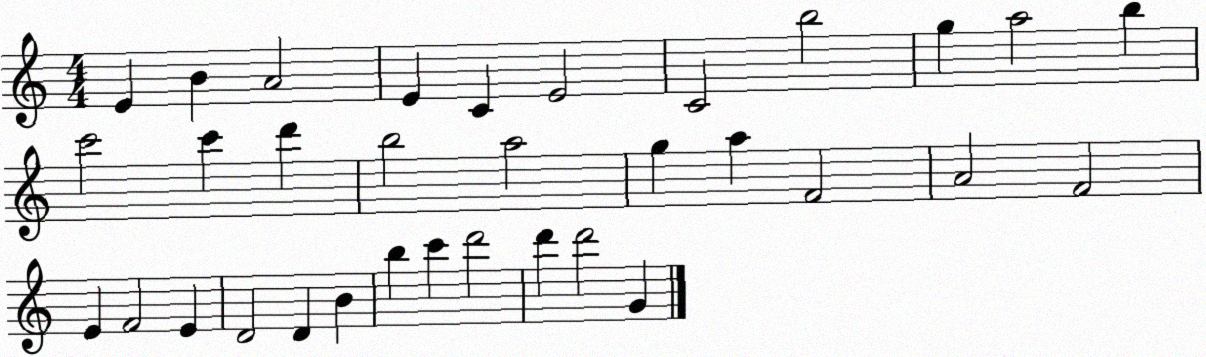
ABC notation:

X:1
T:
M:4/4
L:1/8
K:C
E2 B2 A4 | E2 C2 E4 | C4 b4 | g2 a4 b2 |
c'4 c'2 d'2 | b4 a4 | g2 a2 F4 | A4 F4 |
E2 F4 E2 | D4 D2 B2 | b2 c'2 d'4 | d'2 d'4 G2 |]